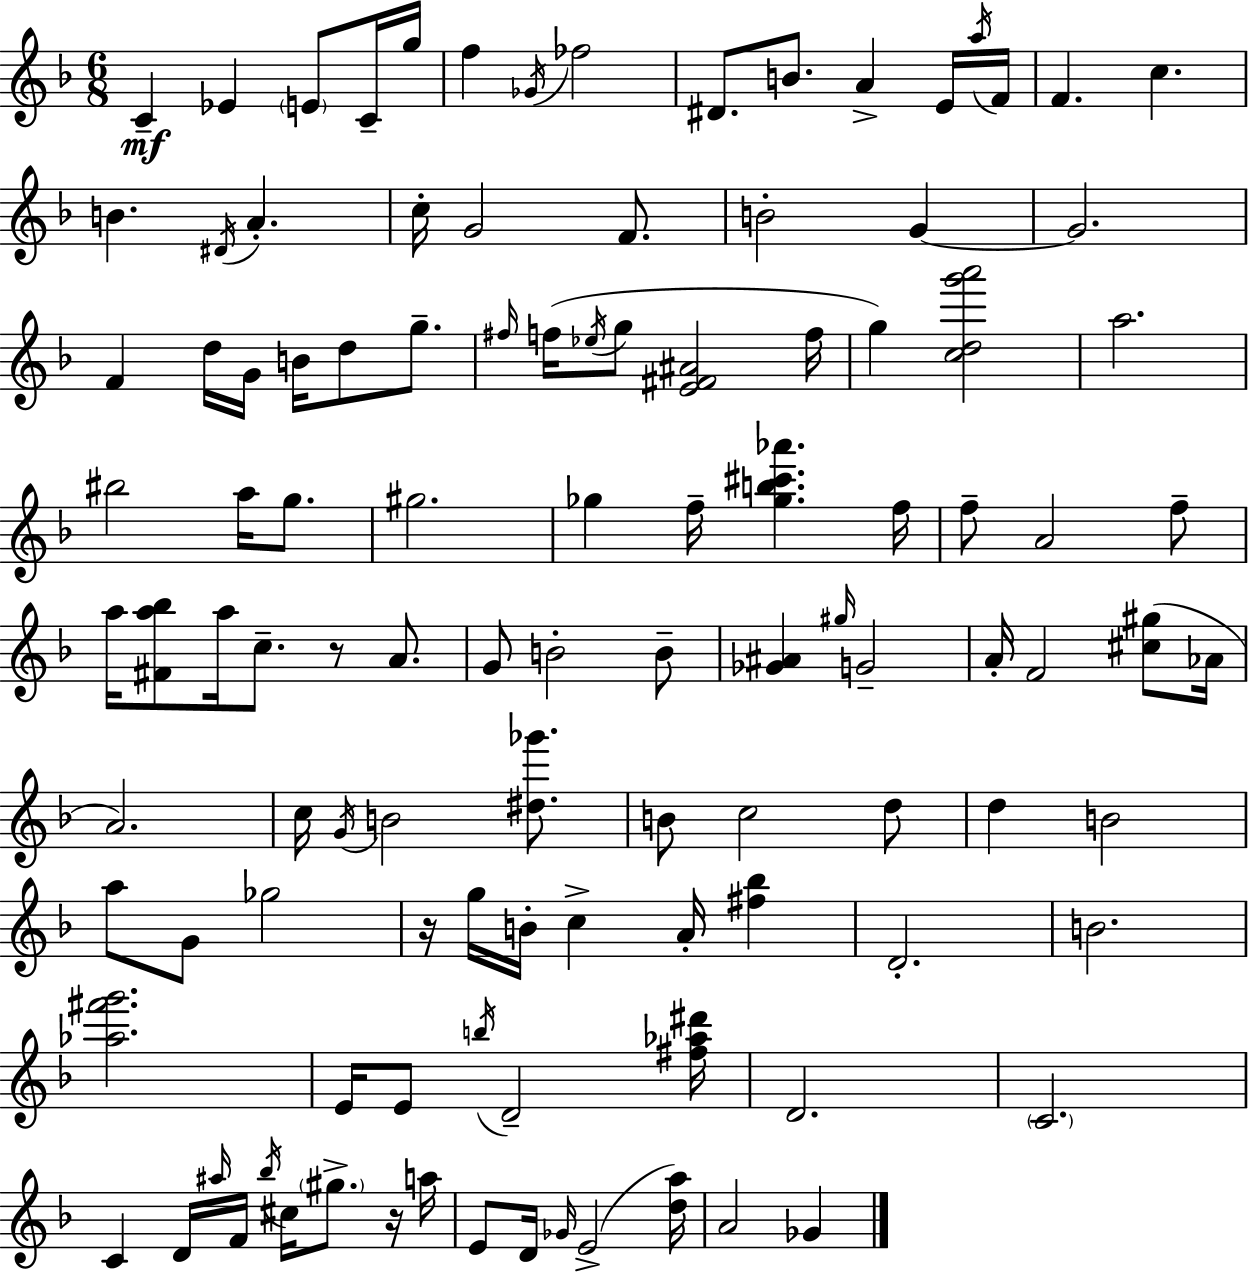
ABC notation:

X:1
T:
M:6/8
L:1/8
K:F
!mf!!tenuto!C2 _E2 =E !tenuto!C/2 g/2 | f2 {/_G/2} _f4 | ^D3/2 =B3/2 !accent!A2 E/2 {/a/2} F/2 | F3 c3 |
=B3 {/^D/2} .A3 | .c/2 G4 F3/2 | .=B4 G2- | G6 |
F2 d/2 G/2 =B/2 d !tenuto!g3/2 | {^f/2} (=f/2 {/_e/2} g [=E^F^A]4 =f/2 | g2) [cdg'a']4 | a6 |
^b4 a/2 g3/2 | ^g6 | _g2 !tenuto!f/2 [_g=b^c'_a']3 f/2 | !tenuto!f A4 !tenuto!f |
a/2 [^Fab] a/2 !tenuto!c3/2 z A3/2 | G .=B4 !tenuto!=B | [_G^A]2 {^g/2} !tenuto!=G4 | .A/2 F4 ([^c^g] _A/2 |
A6) | c/2 {/G/2} =B4 [^d_g']3/2 | =B c4 d | d2 =B4 |
a G _g4 | z/2 g/2 .=B/2 !accent!c2 .A/2 [^f_b]2 | .D6 | =B6 |
[_a^f'g']6 | E/2 E {/=b/2} !tenuto!D4 [^f_a^d']/2 | D6 | C6 |
C2 D/2 {^a/2} F/2 {/b/2} ^c/2 !accent!^g3/2 z/2 =a/2 | E D/2 {_G/2} (!accent!E4 [da]/2) | A4 _G2 |]